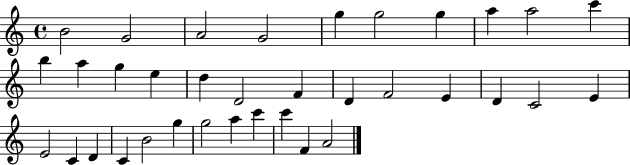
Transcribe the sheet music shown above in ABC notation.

X:1
T:
M:C
L:1/8
K:C
B4 G4 | A4 G4 | g2 g4 g2 | a2 a4 c'2 |
b2 a2 g2 e2 | d2 D4 F2 | D2 F4 E2 | D2 C4 E2 |
E4 C2 D2 | C2 B4 g2 | g4 a2 c'2 | c'2 F2 A4 |]